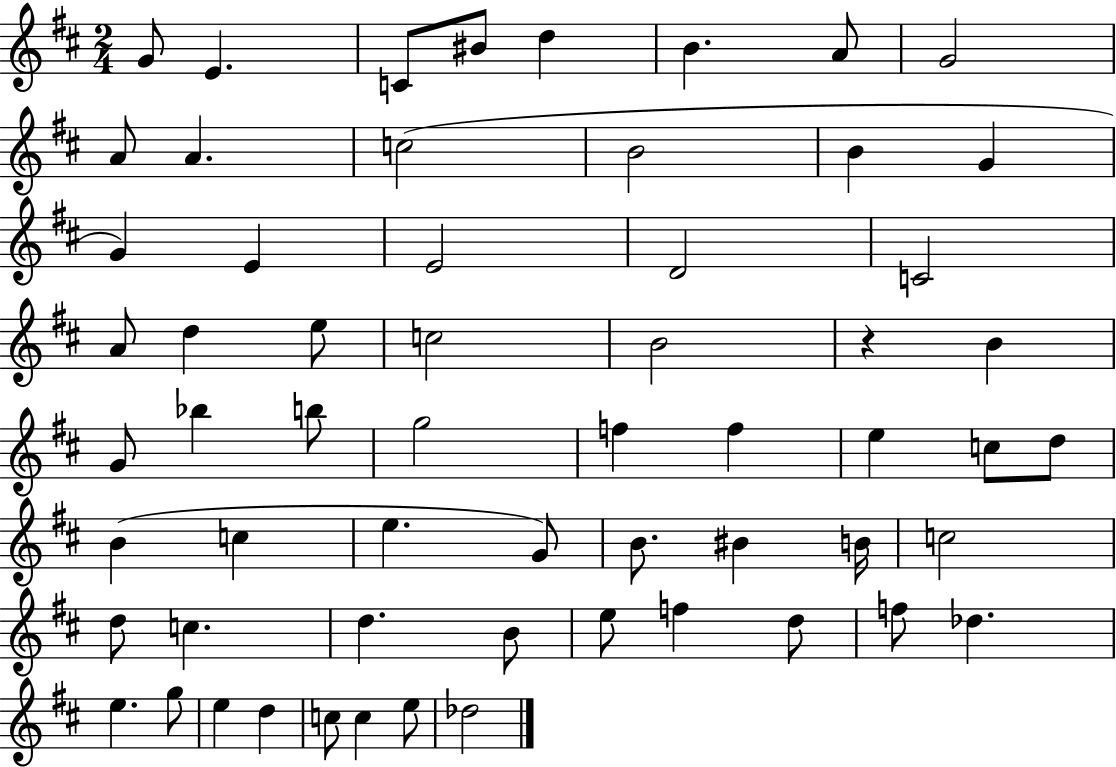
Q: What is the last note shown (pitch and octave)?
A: Db5